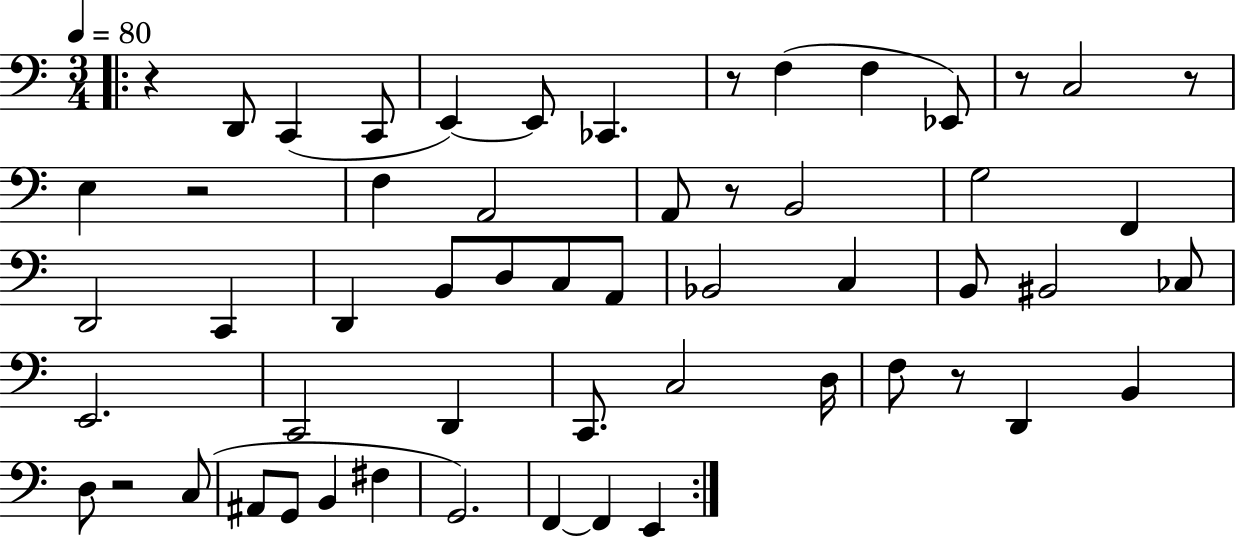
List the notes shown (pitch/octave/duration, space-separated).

R/q D2/e C2/q C2/e E2/q E2/e Cb2/q. R/e F3/q F3/q Eb2/e R/e C3/h R/e E3/q R/h F3/q A2/h A2/e R/e B2/h G3/h F2/q D2/h C2/q D2/q B2/e D3/e C3/e A2/e Bb2/h C3/q B2/e B#2/h Cb3/e E2/h. C2/h D2/q C2/e. C3/h D3/s F3/e R/e D2/q B2/q D3/e R/h C3/e A#2/e G2/e B2/q F#3/q G2/h. F2/q F2/q E2/q